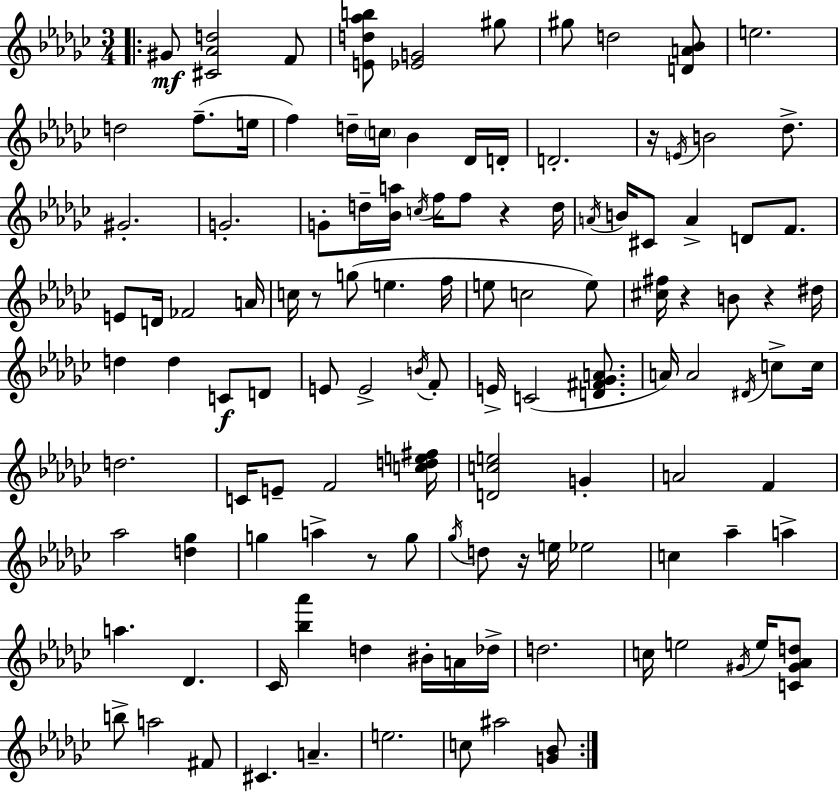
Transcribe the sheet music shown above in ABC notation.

X:1
T:
M:3/4
L:1/8
K:Ebm
|: !mf!^G [^CA=d]4 F | [=E=da=b] [_E=G]4 ^g | ^g =d4 [=D=AB] | =e6 |
=d4 (!tenuto!f3/2 =e/2 | f2) !tenuto!=d/2 =c/2 B2 _D/2 .=D/2 | .=D6 | z/2 {/=E/2} =B4 !accent!d3/2 |
.^G6 | .=G6 | .=G !tenuto!=d/2 [B=a]/2 {/=c/2} f/2 f z2 =d/2 | {/=A/2} =B/2 ^C !accent!=A2 =D F3/2 |
=E =D/2 _F4 =A/2 | =c/2 z (=g =e3 f/2 | =e =c4 =e) | [^c^f]/2 z2 =B z2 ^d/2 |
=d2 =d2 !f!=C =D | =E !accent!=E4 {/=B/2} .F | !accent!=E/2 (=C4 [=D^FG=A]3/2 | =A/2) =A4 {/^D/2} !accent!=c =c/2 |
=d6 | =C/2 !tenuto!=E F4 [=c=d=e^f]/2 | [=D=c=e]4 .=G2 | =A4 F2 |
a4 [=dg]2 | =g2 !accent!=a2 z =g | {/g/2} =d z/2 =e/2 _e4 | =c2 !tenuto!a2 !accent!=a2 |
=a3 D3 | C/2 [ba']2 =d2 .^B/2 =A/2 !accent!_d/2 | =d6 | =c/2 =e4 {/^G/2} =e/2 [=C^GA=d] |
!accent!=b =a4 ^F | ^C3 !tenuto!=A3 | =e6 | =c ^a4 [=GB] :|